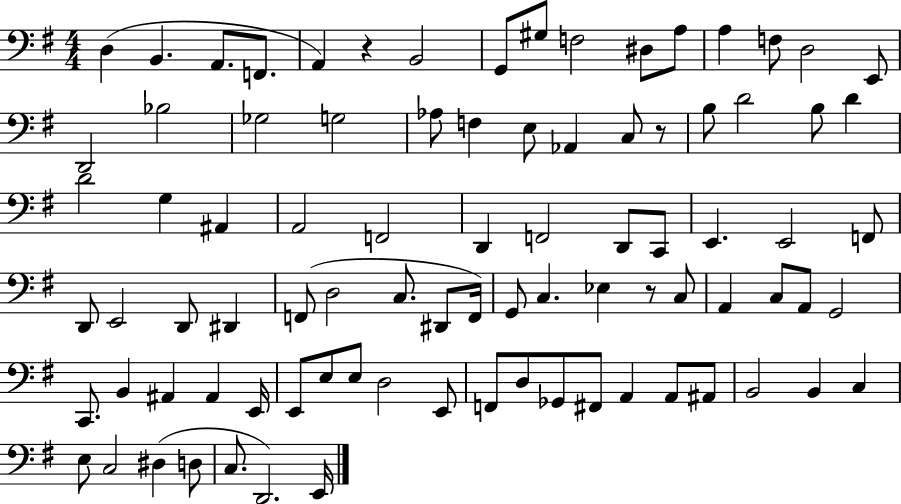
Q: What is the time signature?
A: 4/4